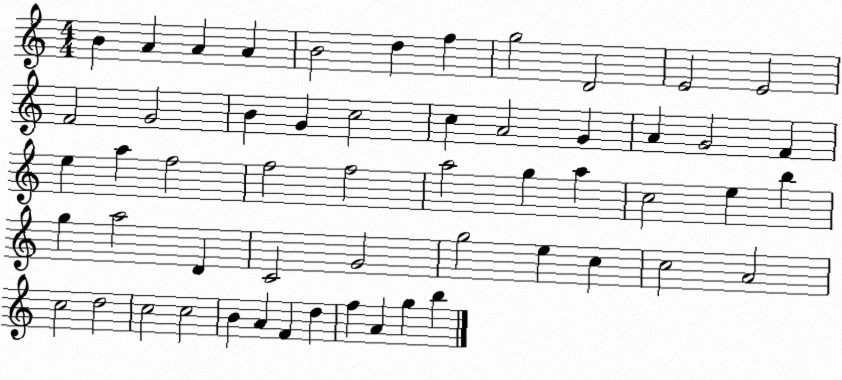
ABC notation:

X:1
T:
M:4/4
L:1/8
K:C
B2 A2 A2 A2 | B4 d2 f2 | g4 D4 | E4 E4 |
F4 G4 | B2 G2 c4 | c2 A4 G2 | A2 G4 F2 |
e2 a2 f4 | f4 f4 | a4 g2 a2 | c4 e2 b2 |
g2 a4 D2 | C4 G4 | g4 e2 c2 | c4 A4 |
c4 d4 | c4 c4 | B2 A2 F2 d2 | f2 A2 g2 b2 |]